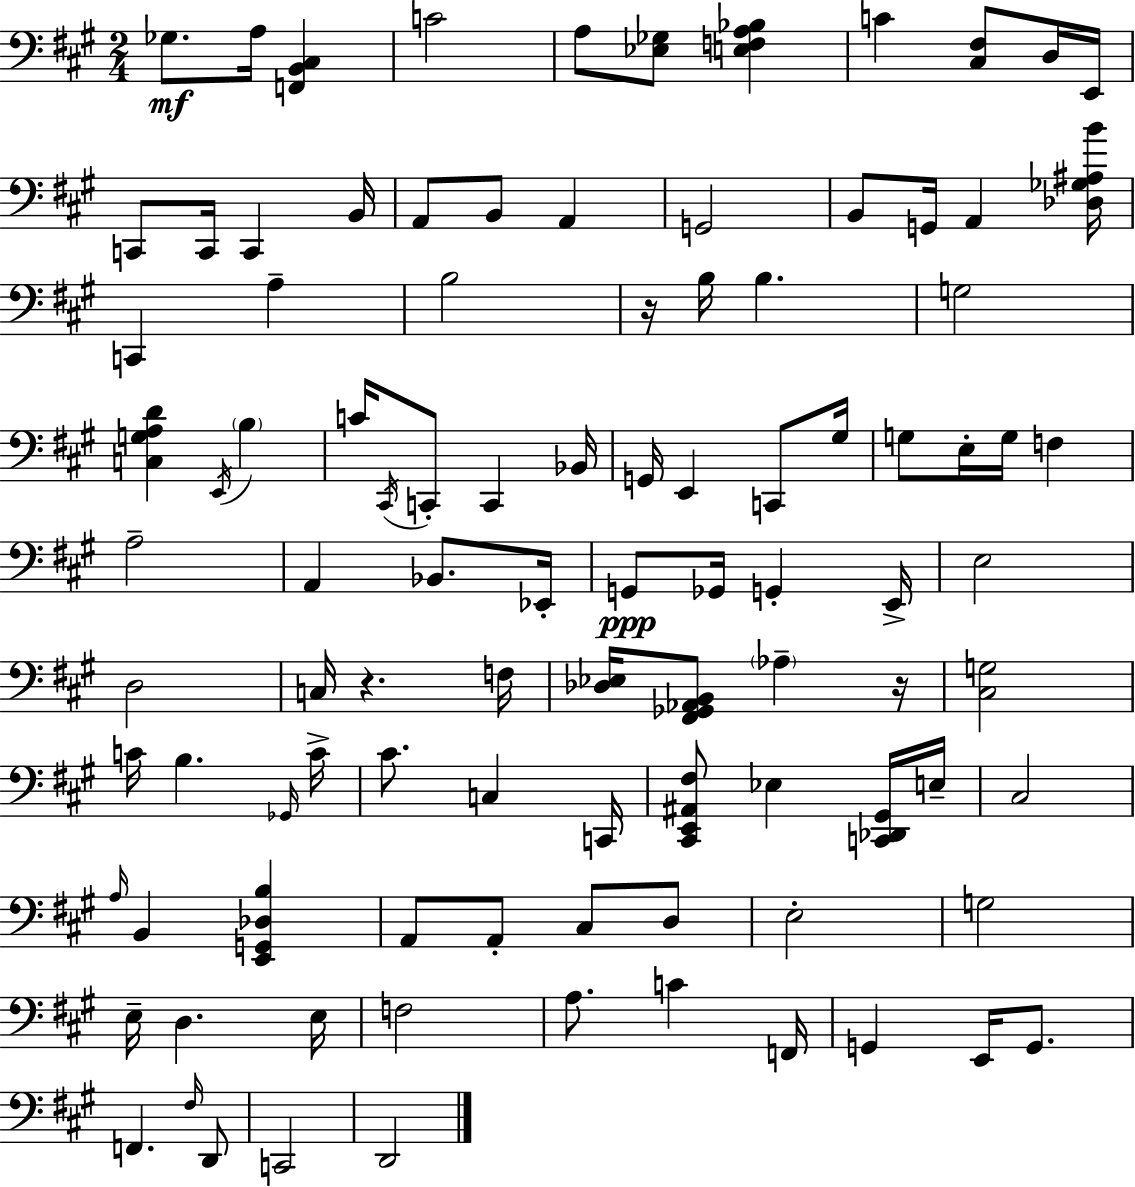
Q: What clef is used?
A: bass